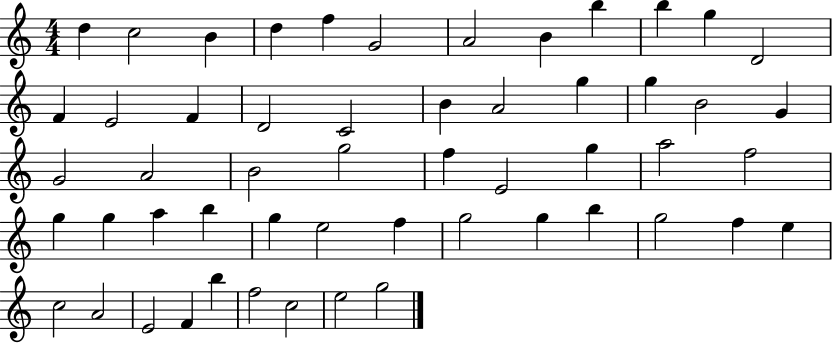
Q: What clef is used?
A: treble